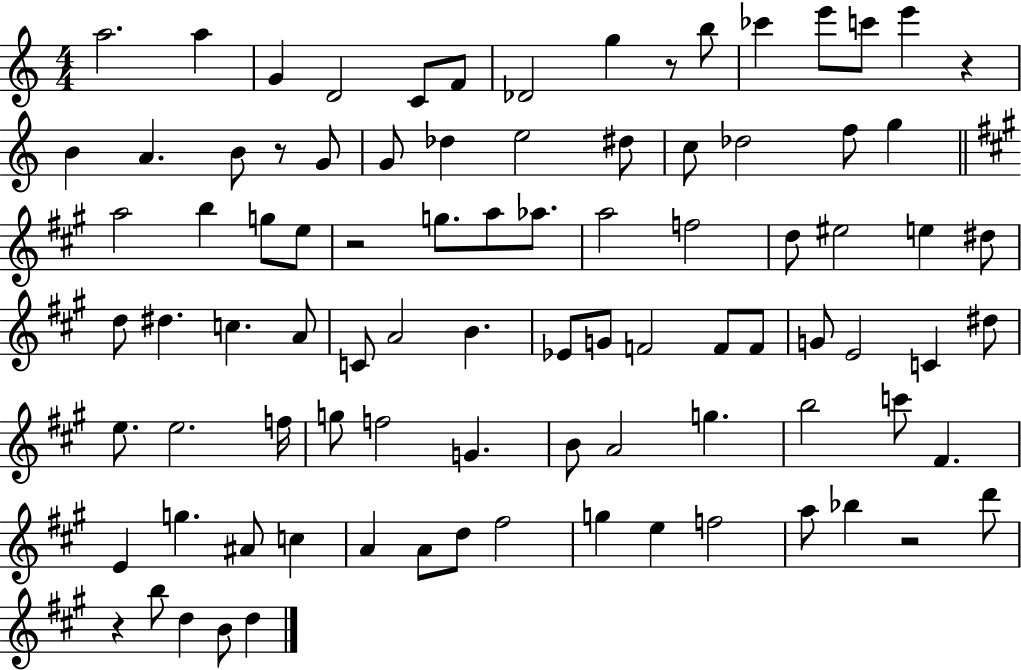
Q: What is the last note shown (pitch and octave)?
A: D5